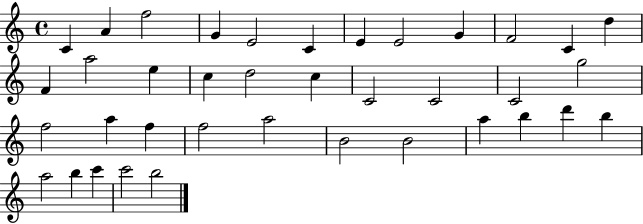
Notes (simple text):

C4/q A4/q F5/h G4/q E4/h C4/q E4/q E4/h G4/q F4/h C4/q D5/q F4/q A5/h E5/q C5/q D5/h C5/q C4/h C4/h C4/h G5/h F5/h A5/q F5/q F5/h A5/h B4/h B4/h A5/q B5/q D6/q B5/q A5/h B5/q C6/q C6/h B5/h